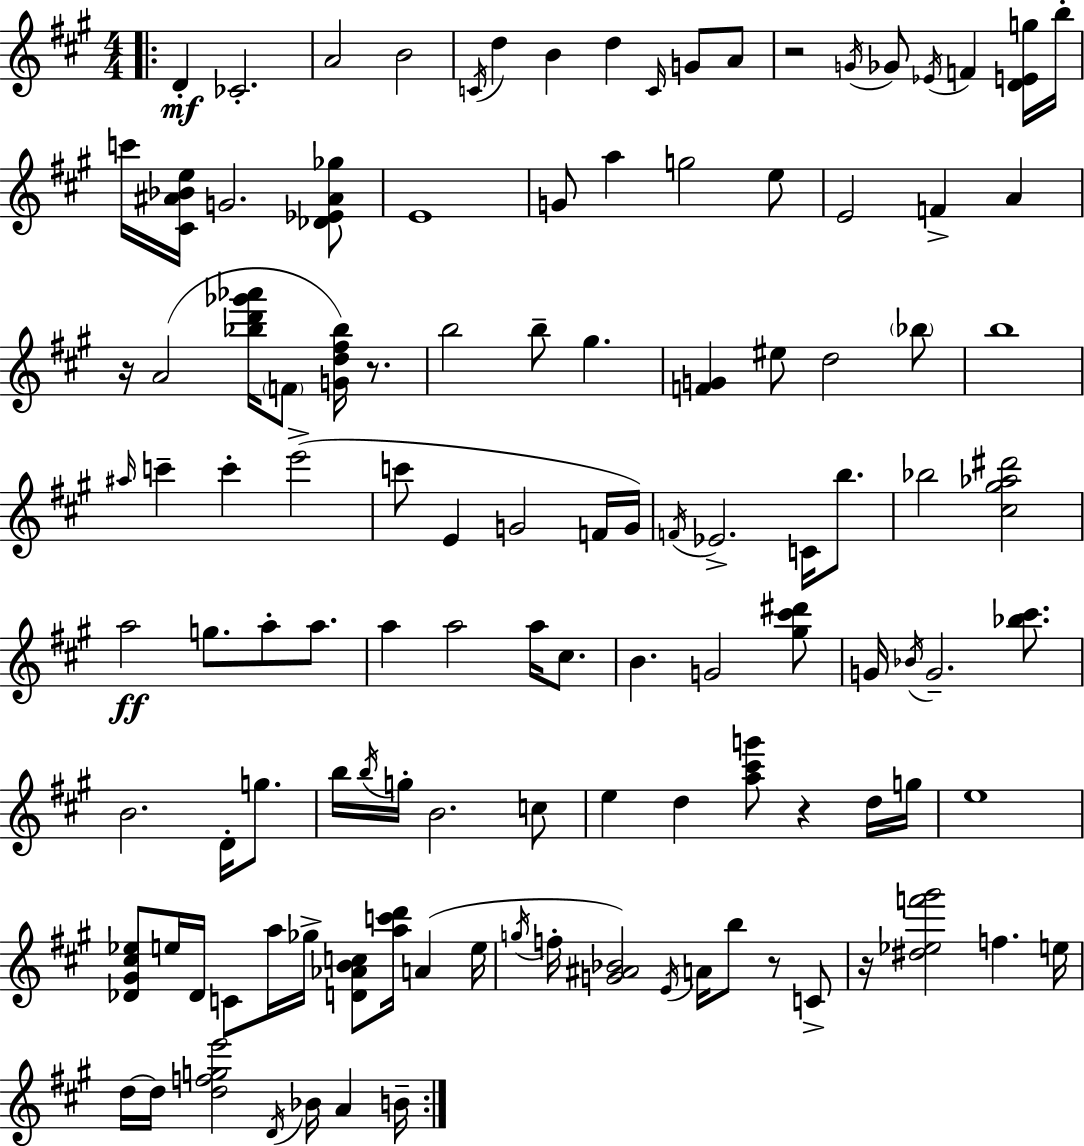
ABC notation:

X:1
T:
M:4/4
L:1/8
K:A
|: !mf!.D2 ._C6 | A4 B4 | {/=C/2} d2 B2 d2 {=C/2} =G A | z4 {/=G/2} _G {/_E/2} =F2 [D=E=g]/2 .b/2 |
=c'/2 [^C^A_Be]/2 =G6 [_D_E^A_g] | E8 | =G a2 =g4 e | E4 !accent!=F2 A2 |
z/2 (A4 [_bd'_g'_a']/2 =F [=Gd^f_b]/2) z3/2 | b4 !tenuto!b g3 | [=F=G]2 ^e d4 _b | b8 |
{^a/2} !tenuto!=c'2 .=c'2 (!accent!e'4 | =c' E2 =G4 =F/2 =G/2) | {/=F/2} !accent!_E6 =C/2 b3/2 | _b4 [cg_a^d']4 |
!ff!a4 =g3/2 .a a3/2 | a2 a4 a/2 c3/2 | B3 =G4 [^gc'^d'] | =G/2 {/_B/2} !tenuto!=G6 [_bc']3/2 |
B6 .D/2 =g3/2 | b/2 {/b/2} .=g/2 B6 =c | e2 d2 [ac'=g'] z2 d/2 =g/2 | e8 |
[_DGc_e] =e/2 _D/2 =C a/2 !accent!_g/2 [=D_AB=c] [=a=c'=d']/2 (=A2 =e/2 | {/=g/2} .=f/2 [=G^A_B]4) {/E/2} =A/2 =b z !accent!=C | z/2 [^d_e=f'g']4 =f3 =e/2 | d/2- d/2 [d=f=ge']4 {/D/2} _B/2 A2 !tenuto!=B/2 :|